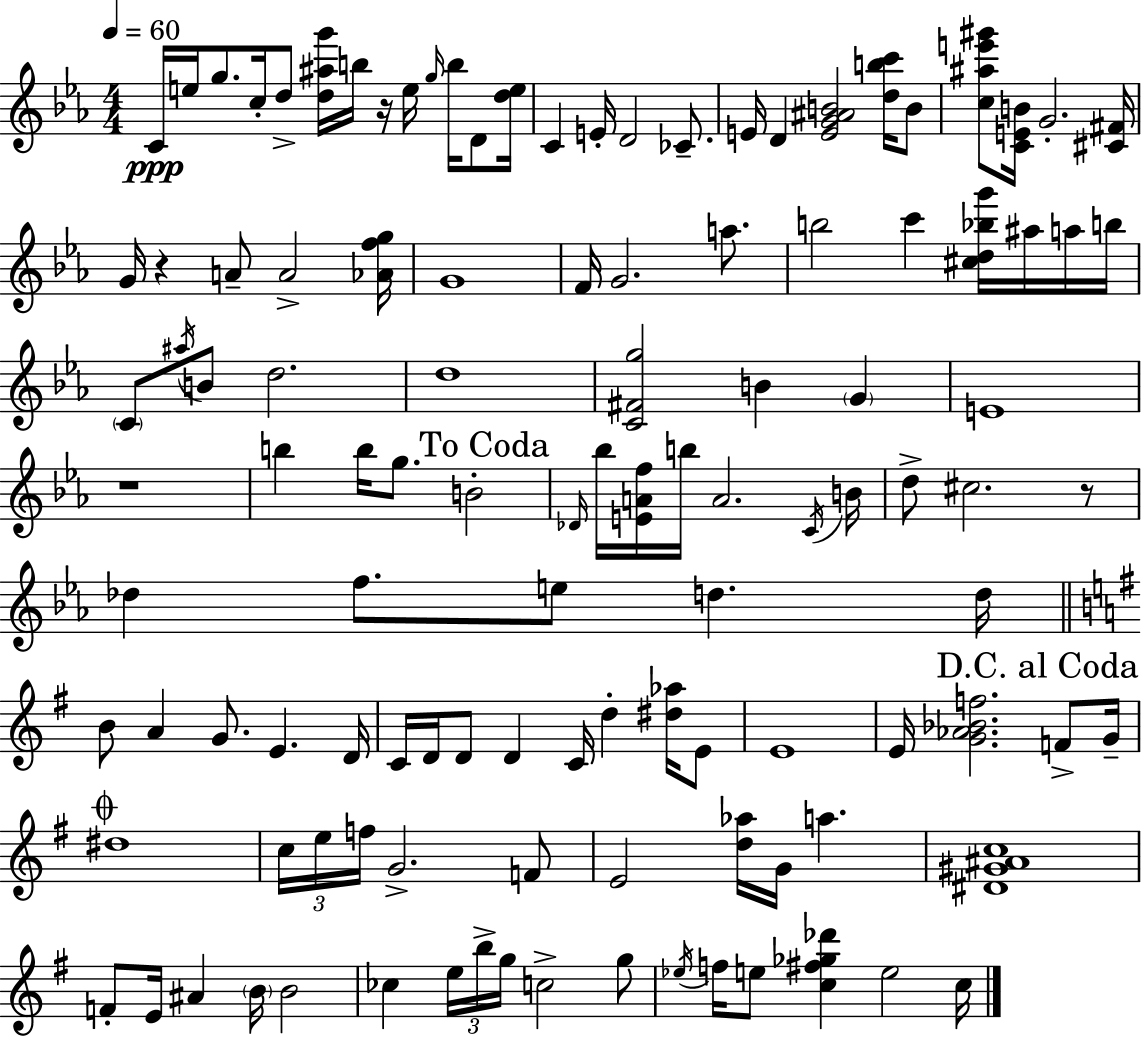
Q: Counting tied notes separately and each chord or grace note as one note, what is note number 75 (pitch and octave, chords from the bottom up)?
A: D4